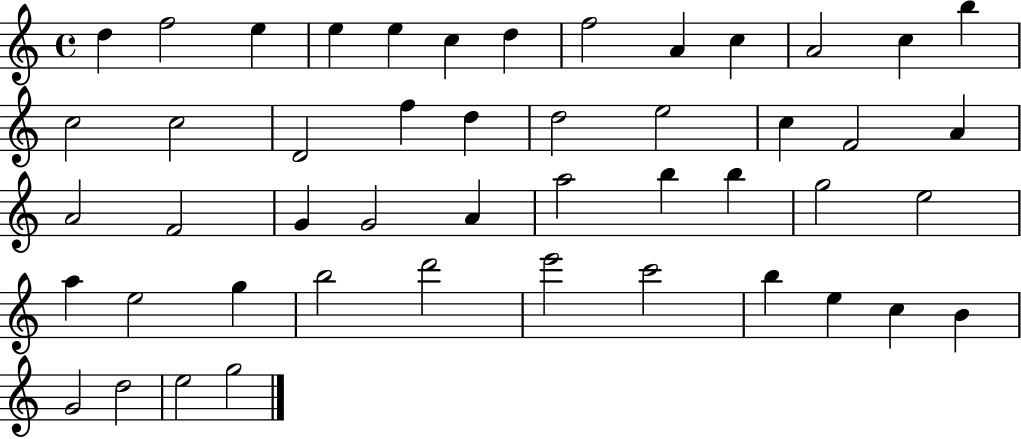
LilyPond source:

{
  \clef treble
  \time 4/4
  \defaultTimeSignature
  \key c \major
  d''4 f''2 e''4 | e''4 e''4 c''4 d''4 | f''2 a'4 c''4 | a'2 c''4 b''4 | \break c''2 c''2 | d'2 f''4 d''4 | d''2 e''2 | c''4 f'2 a'4 | \break a'2 f'2 | g'4 g'2 a'4 | a''2 b''4 b''4 | g''2 e''2 | \break a''4 e''2 g''4 | b''2 d'''2 | e'''2 c'''2 | b''4 e''4 c''4 b'4 | \break g'2 d''2 | e''2 g''2 | \bar "|."
}